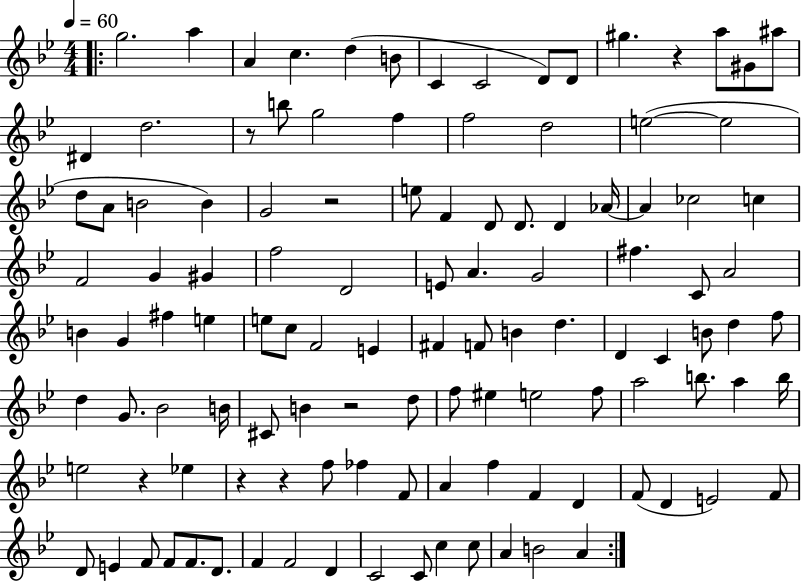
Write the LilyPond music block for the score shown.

{
  \clef treble
  \numericTimeSignature
  \time 4/4
  \key bes \major
  \tempo 4 = 60
  \repeat volta 2 { \bar ".|:" g''2. a''4 | a'4 c''4. d''4( b'8 | c'4 c'2 d'8) d'8 | gis''4. r4 a''8 gis'8 ais''8 | \break dis'4 d''2. | r8 b''8 g''2 f''4 | f''2 d''2 | e''2~( e''2 | \break d''8 a'8 b'2 b'4) | g'2 r2 | e''8 f'4 d'8 d'8. d'4 aes'16~ | aes'4 ces''2 c''4 | \break f'2 g'4 gis'4 | f''2 d'2 | e'8 a'4. g'2 | fis''4. c'8 a'2 | \break b'4 g'4 fis''4 e''4 | e''8 c''8 f'2 e'4 | fis'4 f'8 b'4 d''4. | d'4 c'4 b'8 d''4 f''8 | \break d''4 g'8. bes'2 b'16 | cis'8 b'4 r2 d''8 | f''8 eis''4 e''2 f''8 | a''2 b''8. a''4 b''16 | \break e''2 r4 ees''4 | r4 r4 f''8 fes''4 f'8 | a'4 f''4 f'4 d'4 | f'8( d'4 e'2) f'8 | \break d'8 e'4 f'8 f'8 f'8. d'8. | f'4 f'2 d'4 | c'2 c'8 c''4 c''8 | a'4 b'2 a'4 | \break }
}